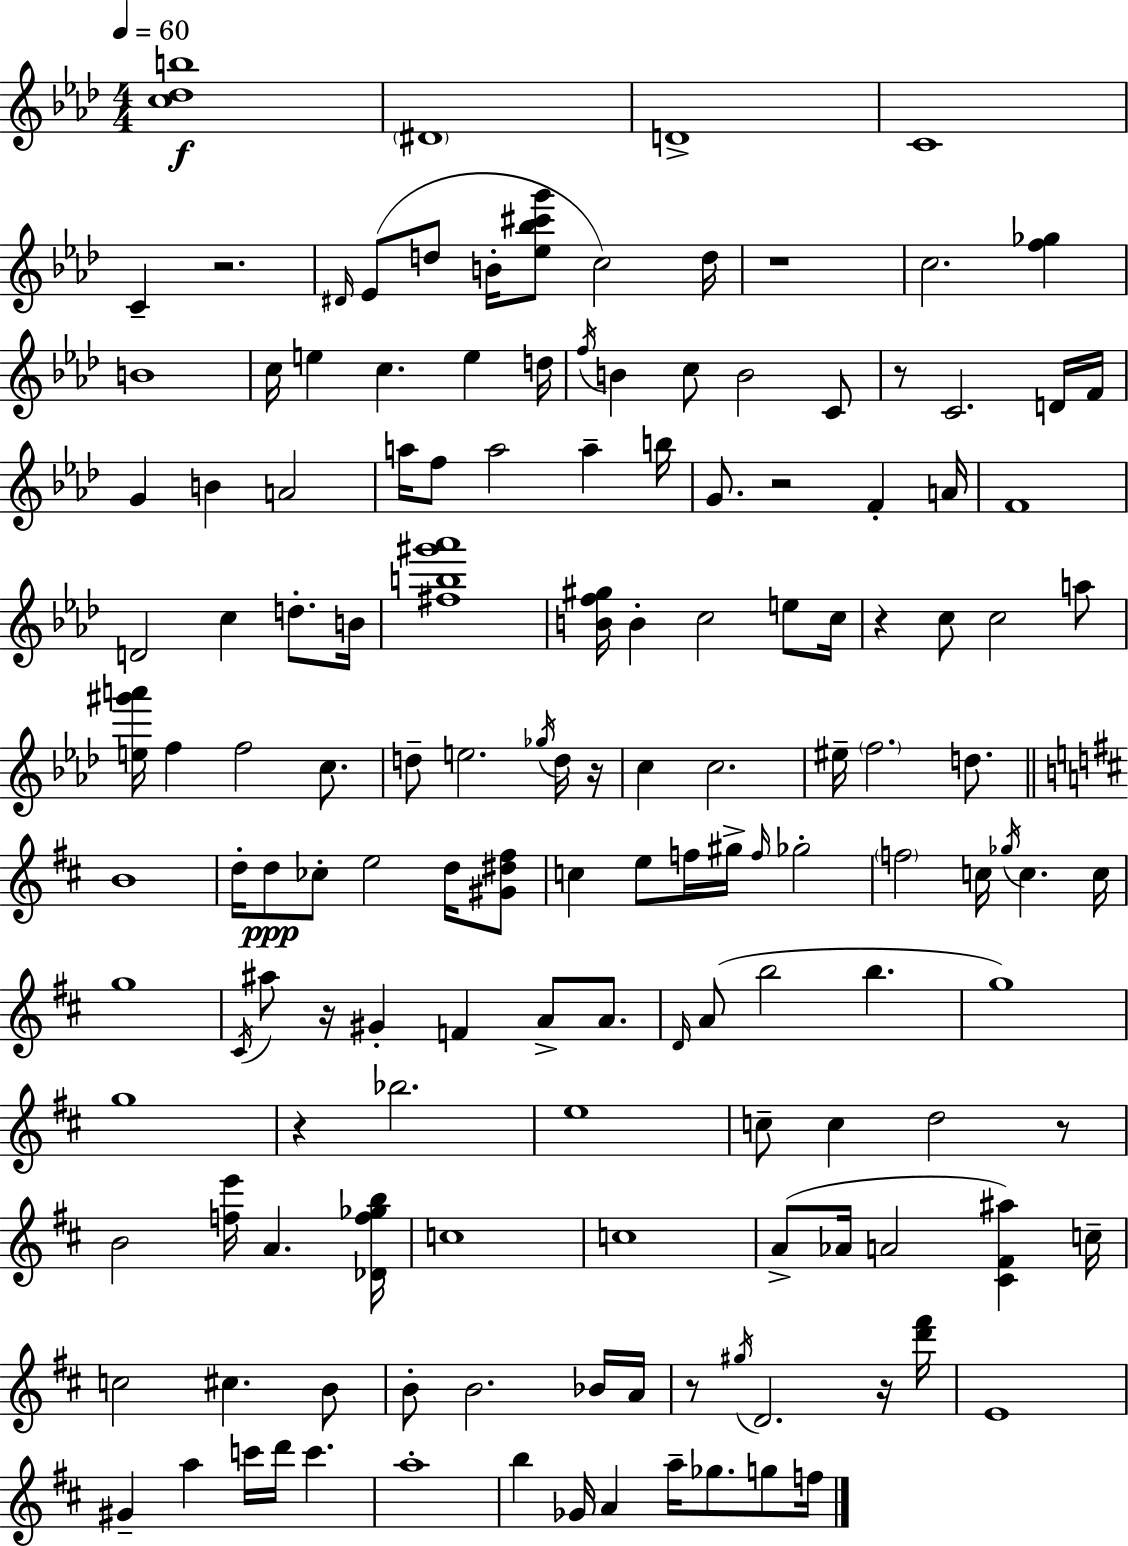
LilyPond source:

{
  \clef treble
  \numericTimeSignature
  \time 4/4
  \key f \minor
  \tempo 4 = 60
  <c'' des'' b''>1\f | \parenthesize dis'1 | d'1-> | c'1 | \break c'4-- r2. | \grace { dis'16 }( ees'8 d''8 b'16-. <ees'' bes'' cis''' g'''>8 c''2) d''16 | r1 | c''2. <f'' ges''>4 | \break b'1 | c''16 e''4 c''4. e''4 d''16 | \acciaccatura { f''16 } b'4 c''8 b'2 c'8 | r8 c'2. d'16 f'16 | \break g'4 b'4 a'2 | a''16 f''8 a''2 a''4-- b''16 | g'8. r2 f'4-. a'16 | f'1 | \break d'2 c''4 d''8.-. b'16 | <fis'' b'' gis''' aes'''>1 | <b' f'' gis''>16 b'4-. c''2 e''8 c''16 | r4 c''8 c''2 a''8 | \break <e'' gis''' a'''>16 f''4 f''2 c''8. | d''8-- e''2. \acciaccatura { ges''16 } d''16 r16 | c''4 c''2. | eis''16-- \parenthesize f''2. d''8. | \break \bar "||" \break \key d \major b'1 | d''16-. d''8\ppp ces''8-. e''2 d''16 <gis' dis'' fis''>8 | c''4 e''8 f''16 gis''16-> \grace { f''16 } ges''2-. | \parenthesize f''2 c''16 \acciaccatura { ges''16 } c''4. c''16 | \break g''1 | \acciaccatura { cis'16 } ais''8 r16 gis'4-. f'4 a'8-> a'8. | \grace { d'16 }( a'8 b''2 b''4. | g''1) | \break g''1 | r4 bes''2. | e''1 | c''8-- c''4 d''2 r8 | \break b'2 <f'' e'''>16 a'4. <des' f'' ges'' b''>16 | c''1 | c''1 | a'8->( aes'16 a'2 <cis' fis' ais''>4) c''16-- | \break c''2 cis''4. b'8 | b'8-. b'2. bes'16 a'16 | r8 \acciaccatura { gis''16 } d'2. r16 <d''' fis'''>16 | e'1 | \break gis'4-- a''4 c'''16 d'''16 c'''4. | a''1-. | b''4 ges'16 a'4 a''16-- ges''8. g''8 f''16 | \bar "|."
}